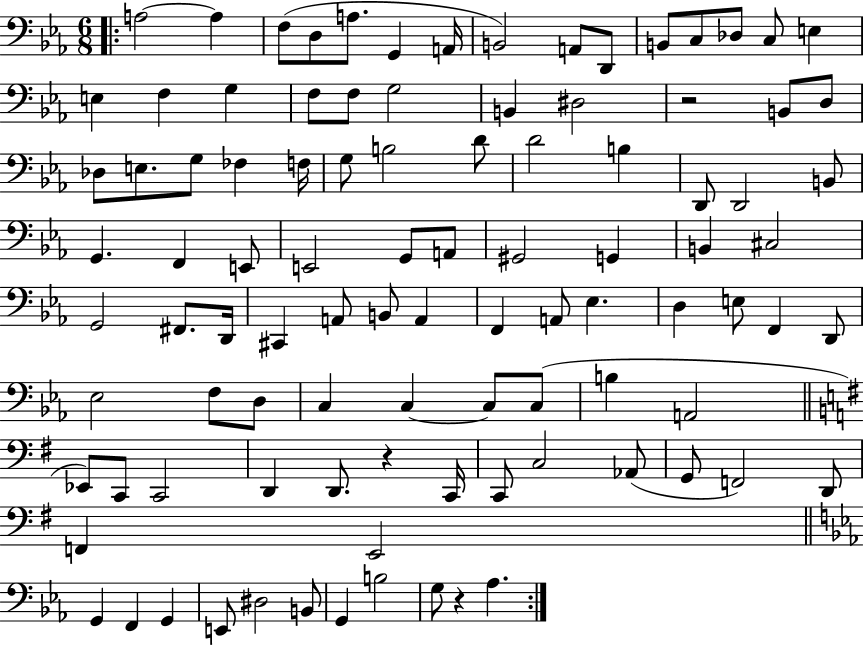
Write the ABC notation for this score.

X:1
T:
M:6/8
L:1/8
K:Eb clef=bass
|: =A,4- =A,2 | (F, D, =A,3/2 G,,2 =A,,/2 | =B,,4) =A,, D,, | =B,, C, _D, C, =E,2 |
=E,2 F,2 G,2 | F, F, G,4 | =B,,2 ^D,4 | z4 =B,, D, |
_D, =E,3/2 G, _F,2 =F,/2 | G, =B,4 D | D4 =B,2 | D,, D,,4 =B,, |
G,,3 F,,2 =E,, | =E,,4 G,, =A,, | ^G,,4 =G,,2 | =B,,2 ^C,4 |
G,,4 ^F,,3/2 D,,/2 | ^C,,2 =A,, =B,, =A,,2 | F,,2 =A,, E,3 | D,2 =E, F,,2 D,, |
E,4 F, D, | C,2 C,2- C, (C, | =B,2 =A,,4 ||
K:G clef=bass
_E,,) C,, C,,4 | D,,2 D,,3/2 z2 C,,/2 | C,, C,4 (_A,, | G,, =F,,4) D,, |
=F,,2 E,,4 ||
K:Eb clef=bass
G,,2 F,,2 G,,2 | =E,, ^D,4 =B,, | G,,2 =B,4 | G, z2 A,3 :|